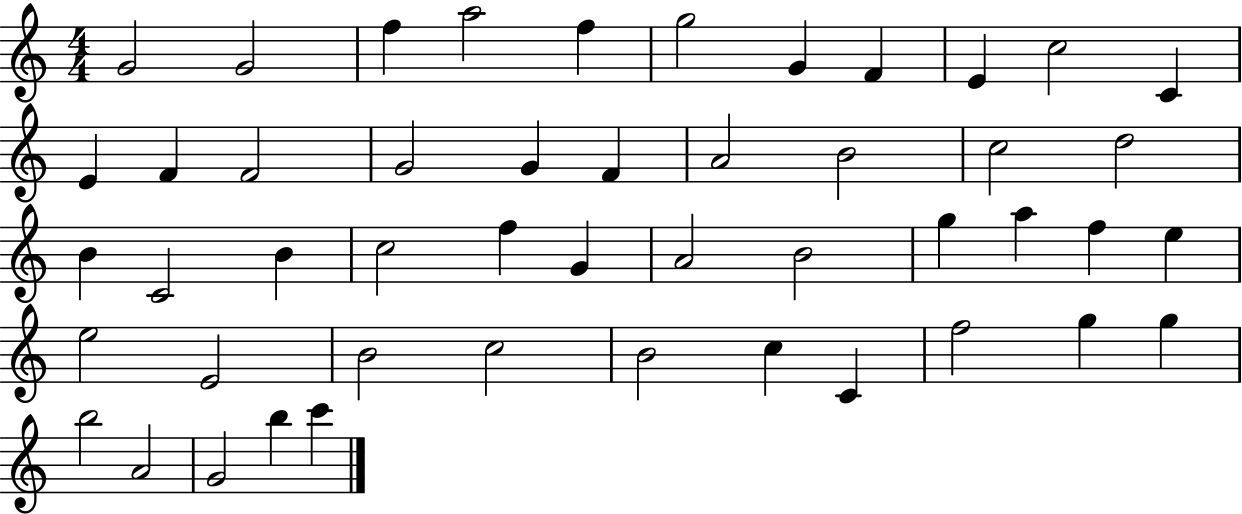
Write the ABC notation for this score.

X:1
T:
M:4/4
L:1/8
K:C
G4 G4 | f2 a4 f2 | g4 G2 F2 | E2 c4 C2 |
E2 F2 F4 | G4 G2 F2 | A4 B4 | c4 d4 |
B2 C4 B2 | c4 f2 G2 | A4 B4 | g2 a2 f2 e2 |
e4 E4 | B4 c4 | B4 c2 C2 | f4 g2 g2 |
b4 A4 | G4 b2 c'2 |]